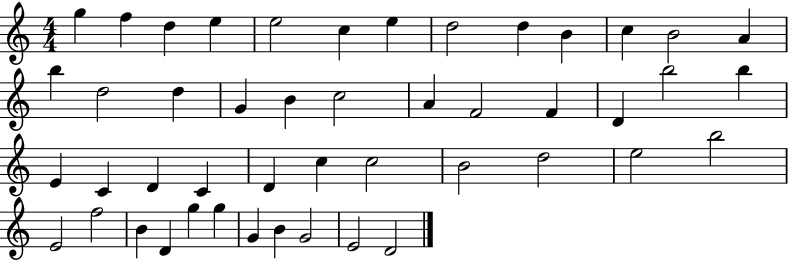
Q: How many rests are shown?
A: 0